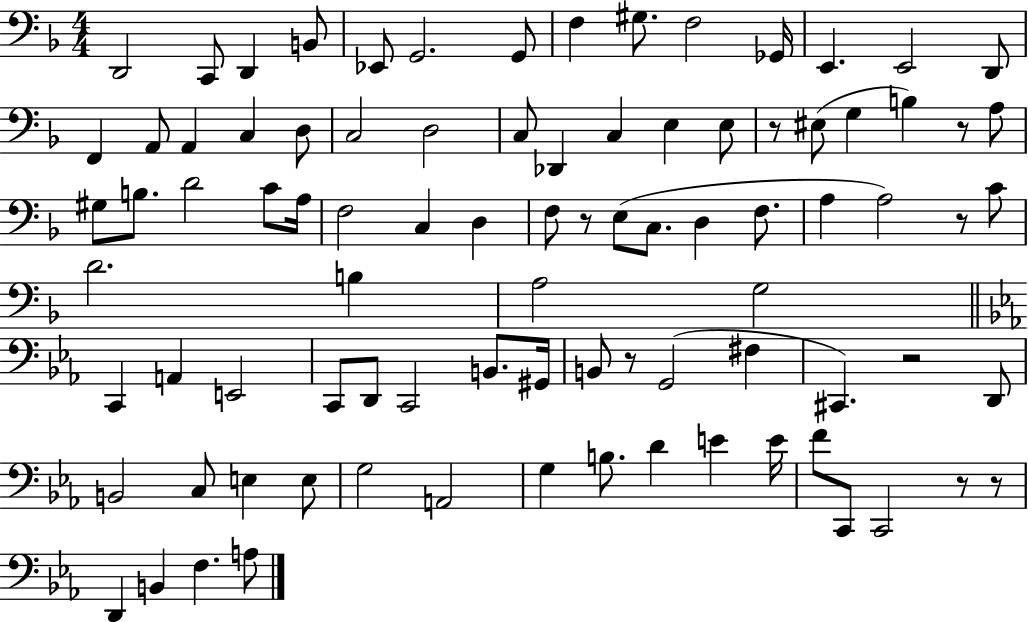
{
  \clef bass
  \numericTimeSignature
  \time 4/4
  \key f \major
  d,2 c,8 d,4 b,8 | ees,8 g,2. g,8 | f4 gis8. f2 ges,16 | e,4. e,2 d,8 | \break f,4 a,8 a,4 c4 d8 | c2 d2 | c8 des,4 c4 e4 e8 | r8 eis8( g4 b4) r8 a8 | \break gis8 b8. d'2 c'8 a16 | f2 c4 d4 | f8 r8 e8( c8. d4 f8. | a4 a2) r8 c'8 | \break d'2. b4 | a2 g2 | \bar "||" \break \key ees \major c,4 a,4 e,2 | c,8 d,8 c,2 b,8. gis,16 | b,8 r8 g,2( fis4 | cis,4.) r2 d,8 | \break b,2 c8 e4 e8 | g2 a,2 | g4 b8. d'4 e'4 e'16 | f'8 c,8 c,2 r8 r8 | \break d,4 b,4 f4. a8 | \bar "|."
}